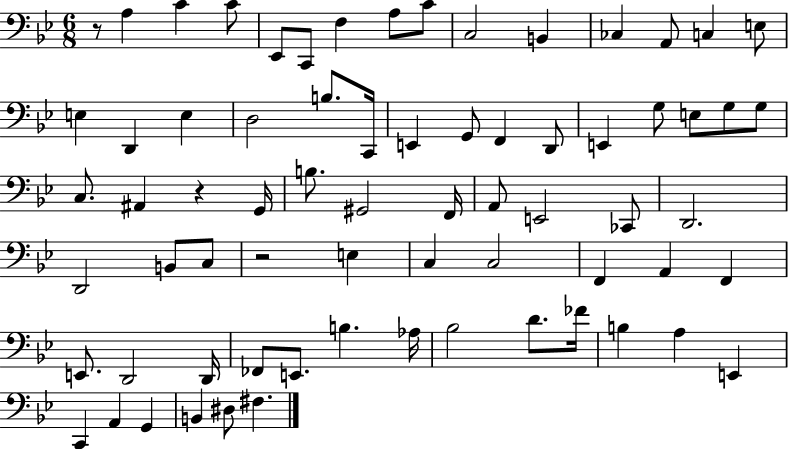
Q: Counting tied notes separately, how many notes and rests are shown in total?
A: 70